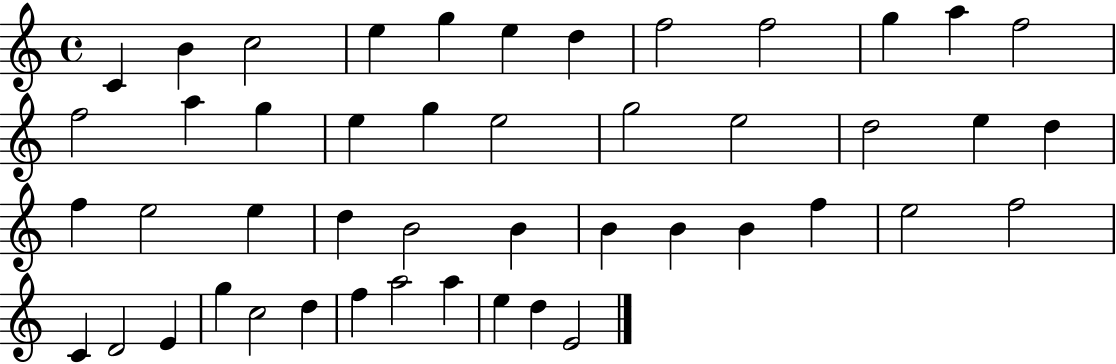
X:1
T:
M:C
L:1/8
K:C
C2 B2 c4 | e2 g2 e2 d2 | f4 f4 | g2 a2 f4 |
f4 a2 g2 | e2 g2 e4 | g4 e4 | d4 e2 d2 |
f2 e4 e2 | d2 B4 B2 | B2 B2 B2 f2 | e4 f4 |
C2 D4 E2 | g2 c4 d2 | f2 a4 a2 | e2 d2 E4 |]